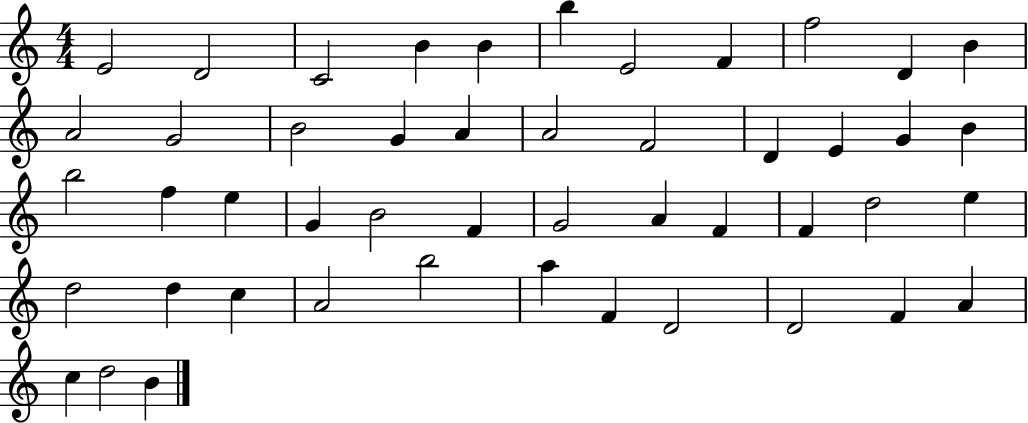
{
  \clef treble
  \numericTimeSignature
  \time 4/4
  \key c \major
  e'2 d'2 | c'2 b'4 b'4 | b''4 e'2 f'4 | f''2 d'4 b'4 | \break a'2 g'2 | b'2 g'4 a'4 | a'2 f'2 | d'4 e'4 g'4 b'4 | \break b''2 f''4 e''4 | g'4 b'2 f'4 | g'2 a'4 f'4 | f'4 d''2 e''4 | \break d''2 d''4 c''4 | a'2 b''2 | a''4 f'4 d'2 | d'2 f'4 a'4 | \break c''4 d''2 b'4 | \bar "|."
}